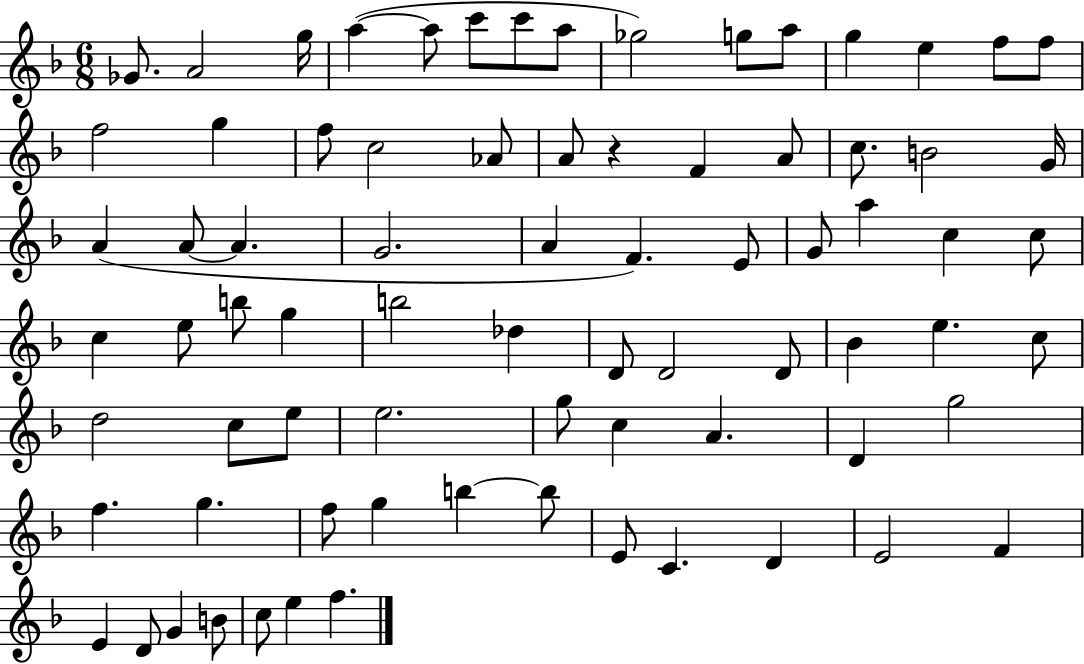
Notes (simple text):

Gb4/e. A4/h G5/s A5/q A5/e C6/e C6/e A5/e Gb5/h G5/e A5/e G5/q E5/q F5/e F5/e F5/h G5/q F5/e C5/h Ab4/e A4/e R/q F4/q A4/e C5/e. B4/h G4/s A4/q A4/e A4/q. G4/h. A4/q F4/q. E4/e G4/e A5/q C5/q C5/e C5/q E5/e B5/e G5/q B5/h Db5/q D4/e D4/h D4/e Bb4/q E5/q. C5/e D5/h C5/e E5/e E5/h. G5/e C5/q A4/q. D4/q G5/h F5/q. G5/q. F5/e G5/q B5/q B5/e E4/e C4/q. D4/q E4/h F4/q E4/q D4/e G4/q B4/e C5/e E5/q F5/q.